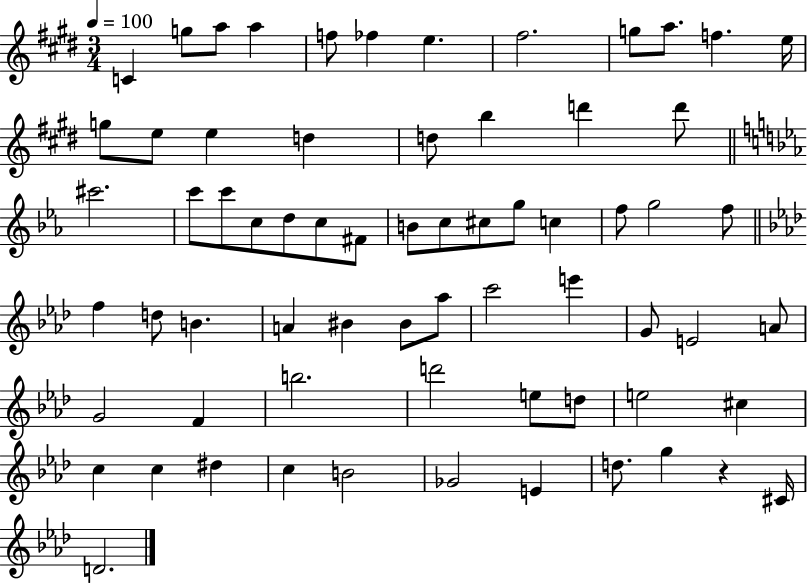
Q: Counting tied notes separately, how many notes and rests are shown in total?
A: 67